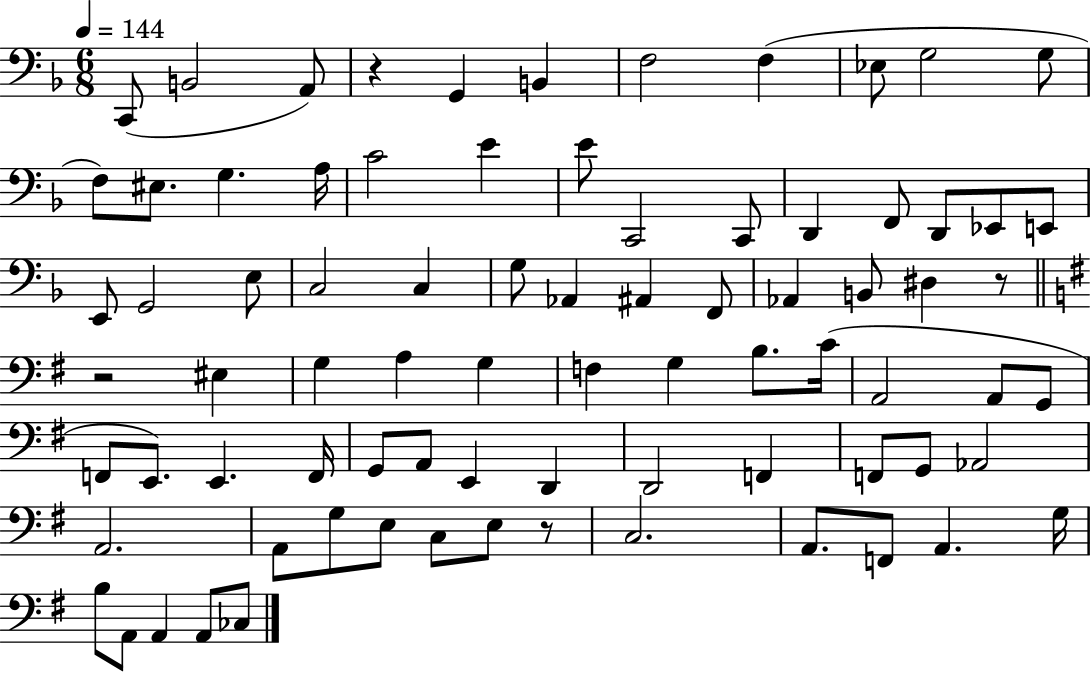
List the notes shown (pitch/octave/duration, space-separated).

C2/e B2/h A2/e R/q G2/q B2/q F3/h F3/q Eb3/e G3/h G3/e F3/e E#3/e. G3/q. A3/s C4/h E4/q E4/e C2/h C2/e D2/q F2/e D2/e Eb2/e E2/e E2/e G2/h E3/e C3/h C3/q G3/e Ab2/q A#2/q F2/e Ab2/q B2/e D#3/q R/e R/h E#3/q G3/q A3/q G3/q F3/q G3/q B3/e. C4/s A2/h A2/e G2/e F2/e E2/e. E2/q. F2/s G2/e A2/e E2/q D2/q D2/h F2/q F2/e G2/e Ab2/h A2/h. A2/e G3/e E3/e C3/e E3/e R/e C3/h. A2/e. F2/e A2/q. G3/s B3/e A2/e A2/q A2/e Cb3/e